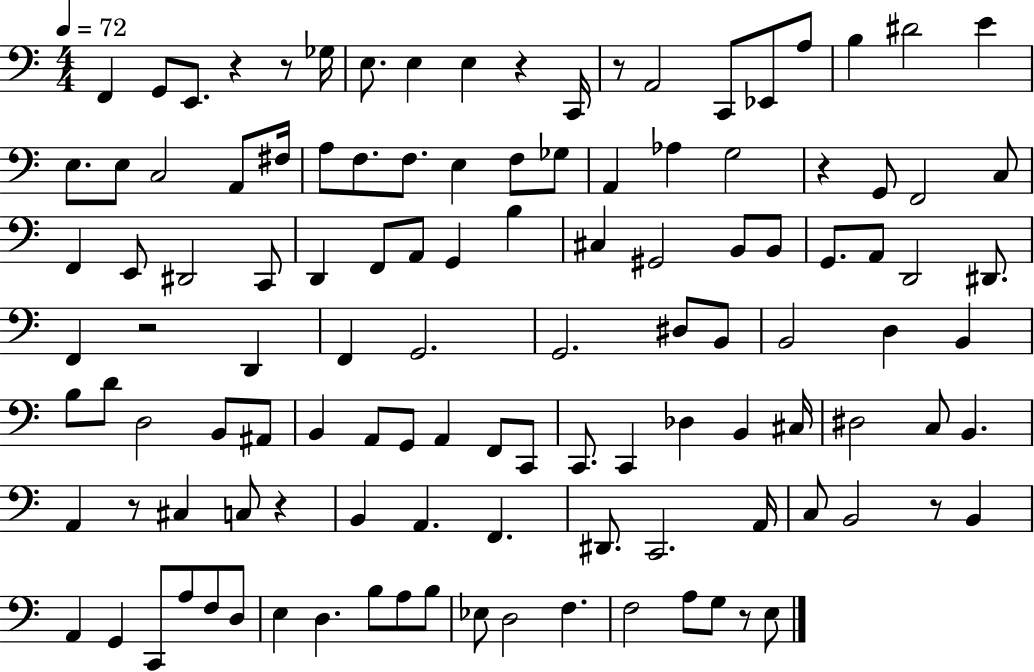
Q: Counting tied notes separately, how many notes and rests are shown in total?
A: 118